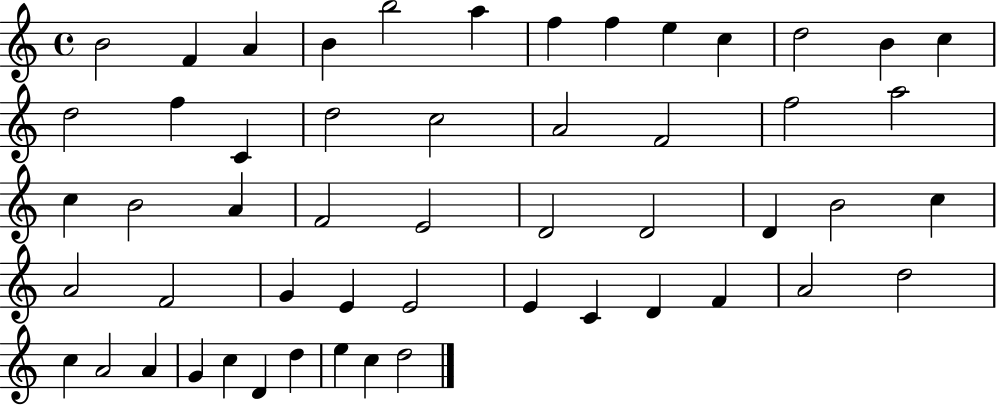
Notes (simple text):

B4/h F4/q A4/q B4/q B5/h A5/q F5/q F5/q E5/q C5/q D5/h B4/q C5/q D5/h F5/q C4/q D5/h C5/h A4/h F4/h F5/h A5/h C5/q B4/h A4/q F4/h E4/h D4/h D4/h D4/q B4/h C5/q A4/h F4/h G4/q E4/q E4/h E4/q C4/q D4/q F4/q A4/h D5/h C5/q A4/h A4/q G4/q C5/q D4/q D5/q E5/q C5/q D5/h